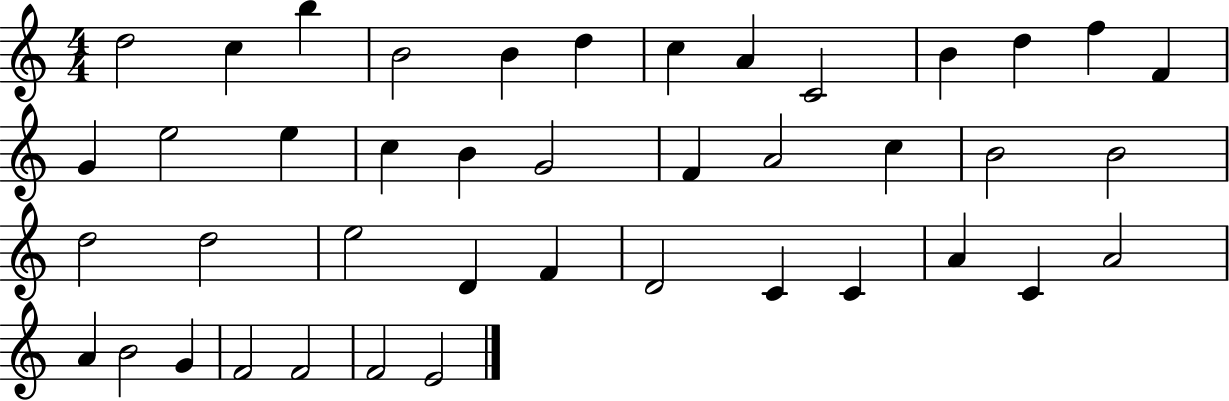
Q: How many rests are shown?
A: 0